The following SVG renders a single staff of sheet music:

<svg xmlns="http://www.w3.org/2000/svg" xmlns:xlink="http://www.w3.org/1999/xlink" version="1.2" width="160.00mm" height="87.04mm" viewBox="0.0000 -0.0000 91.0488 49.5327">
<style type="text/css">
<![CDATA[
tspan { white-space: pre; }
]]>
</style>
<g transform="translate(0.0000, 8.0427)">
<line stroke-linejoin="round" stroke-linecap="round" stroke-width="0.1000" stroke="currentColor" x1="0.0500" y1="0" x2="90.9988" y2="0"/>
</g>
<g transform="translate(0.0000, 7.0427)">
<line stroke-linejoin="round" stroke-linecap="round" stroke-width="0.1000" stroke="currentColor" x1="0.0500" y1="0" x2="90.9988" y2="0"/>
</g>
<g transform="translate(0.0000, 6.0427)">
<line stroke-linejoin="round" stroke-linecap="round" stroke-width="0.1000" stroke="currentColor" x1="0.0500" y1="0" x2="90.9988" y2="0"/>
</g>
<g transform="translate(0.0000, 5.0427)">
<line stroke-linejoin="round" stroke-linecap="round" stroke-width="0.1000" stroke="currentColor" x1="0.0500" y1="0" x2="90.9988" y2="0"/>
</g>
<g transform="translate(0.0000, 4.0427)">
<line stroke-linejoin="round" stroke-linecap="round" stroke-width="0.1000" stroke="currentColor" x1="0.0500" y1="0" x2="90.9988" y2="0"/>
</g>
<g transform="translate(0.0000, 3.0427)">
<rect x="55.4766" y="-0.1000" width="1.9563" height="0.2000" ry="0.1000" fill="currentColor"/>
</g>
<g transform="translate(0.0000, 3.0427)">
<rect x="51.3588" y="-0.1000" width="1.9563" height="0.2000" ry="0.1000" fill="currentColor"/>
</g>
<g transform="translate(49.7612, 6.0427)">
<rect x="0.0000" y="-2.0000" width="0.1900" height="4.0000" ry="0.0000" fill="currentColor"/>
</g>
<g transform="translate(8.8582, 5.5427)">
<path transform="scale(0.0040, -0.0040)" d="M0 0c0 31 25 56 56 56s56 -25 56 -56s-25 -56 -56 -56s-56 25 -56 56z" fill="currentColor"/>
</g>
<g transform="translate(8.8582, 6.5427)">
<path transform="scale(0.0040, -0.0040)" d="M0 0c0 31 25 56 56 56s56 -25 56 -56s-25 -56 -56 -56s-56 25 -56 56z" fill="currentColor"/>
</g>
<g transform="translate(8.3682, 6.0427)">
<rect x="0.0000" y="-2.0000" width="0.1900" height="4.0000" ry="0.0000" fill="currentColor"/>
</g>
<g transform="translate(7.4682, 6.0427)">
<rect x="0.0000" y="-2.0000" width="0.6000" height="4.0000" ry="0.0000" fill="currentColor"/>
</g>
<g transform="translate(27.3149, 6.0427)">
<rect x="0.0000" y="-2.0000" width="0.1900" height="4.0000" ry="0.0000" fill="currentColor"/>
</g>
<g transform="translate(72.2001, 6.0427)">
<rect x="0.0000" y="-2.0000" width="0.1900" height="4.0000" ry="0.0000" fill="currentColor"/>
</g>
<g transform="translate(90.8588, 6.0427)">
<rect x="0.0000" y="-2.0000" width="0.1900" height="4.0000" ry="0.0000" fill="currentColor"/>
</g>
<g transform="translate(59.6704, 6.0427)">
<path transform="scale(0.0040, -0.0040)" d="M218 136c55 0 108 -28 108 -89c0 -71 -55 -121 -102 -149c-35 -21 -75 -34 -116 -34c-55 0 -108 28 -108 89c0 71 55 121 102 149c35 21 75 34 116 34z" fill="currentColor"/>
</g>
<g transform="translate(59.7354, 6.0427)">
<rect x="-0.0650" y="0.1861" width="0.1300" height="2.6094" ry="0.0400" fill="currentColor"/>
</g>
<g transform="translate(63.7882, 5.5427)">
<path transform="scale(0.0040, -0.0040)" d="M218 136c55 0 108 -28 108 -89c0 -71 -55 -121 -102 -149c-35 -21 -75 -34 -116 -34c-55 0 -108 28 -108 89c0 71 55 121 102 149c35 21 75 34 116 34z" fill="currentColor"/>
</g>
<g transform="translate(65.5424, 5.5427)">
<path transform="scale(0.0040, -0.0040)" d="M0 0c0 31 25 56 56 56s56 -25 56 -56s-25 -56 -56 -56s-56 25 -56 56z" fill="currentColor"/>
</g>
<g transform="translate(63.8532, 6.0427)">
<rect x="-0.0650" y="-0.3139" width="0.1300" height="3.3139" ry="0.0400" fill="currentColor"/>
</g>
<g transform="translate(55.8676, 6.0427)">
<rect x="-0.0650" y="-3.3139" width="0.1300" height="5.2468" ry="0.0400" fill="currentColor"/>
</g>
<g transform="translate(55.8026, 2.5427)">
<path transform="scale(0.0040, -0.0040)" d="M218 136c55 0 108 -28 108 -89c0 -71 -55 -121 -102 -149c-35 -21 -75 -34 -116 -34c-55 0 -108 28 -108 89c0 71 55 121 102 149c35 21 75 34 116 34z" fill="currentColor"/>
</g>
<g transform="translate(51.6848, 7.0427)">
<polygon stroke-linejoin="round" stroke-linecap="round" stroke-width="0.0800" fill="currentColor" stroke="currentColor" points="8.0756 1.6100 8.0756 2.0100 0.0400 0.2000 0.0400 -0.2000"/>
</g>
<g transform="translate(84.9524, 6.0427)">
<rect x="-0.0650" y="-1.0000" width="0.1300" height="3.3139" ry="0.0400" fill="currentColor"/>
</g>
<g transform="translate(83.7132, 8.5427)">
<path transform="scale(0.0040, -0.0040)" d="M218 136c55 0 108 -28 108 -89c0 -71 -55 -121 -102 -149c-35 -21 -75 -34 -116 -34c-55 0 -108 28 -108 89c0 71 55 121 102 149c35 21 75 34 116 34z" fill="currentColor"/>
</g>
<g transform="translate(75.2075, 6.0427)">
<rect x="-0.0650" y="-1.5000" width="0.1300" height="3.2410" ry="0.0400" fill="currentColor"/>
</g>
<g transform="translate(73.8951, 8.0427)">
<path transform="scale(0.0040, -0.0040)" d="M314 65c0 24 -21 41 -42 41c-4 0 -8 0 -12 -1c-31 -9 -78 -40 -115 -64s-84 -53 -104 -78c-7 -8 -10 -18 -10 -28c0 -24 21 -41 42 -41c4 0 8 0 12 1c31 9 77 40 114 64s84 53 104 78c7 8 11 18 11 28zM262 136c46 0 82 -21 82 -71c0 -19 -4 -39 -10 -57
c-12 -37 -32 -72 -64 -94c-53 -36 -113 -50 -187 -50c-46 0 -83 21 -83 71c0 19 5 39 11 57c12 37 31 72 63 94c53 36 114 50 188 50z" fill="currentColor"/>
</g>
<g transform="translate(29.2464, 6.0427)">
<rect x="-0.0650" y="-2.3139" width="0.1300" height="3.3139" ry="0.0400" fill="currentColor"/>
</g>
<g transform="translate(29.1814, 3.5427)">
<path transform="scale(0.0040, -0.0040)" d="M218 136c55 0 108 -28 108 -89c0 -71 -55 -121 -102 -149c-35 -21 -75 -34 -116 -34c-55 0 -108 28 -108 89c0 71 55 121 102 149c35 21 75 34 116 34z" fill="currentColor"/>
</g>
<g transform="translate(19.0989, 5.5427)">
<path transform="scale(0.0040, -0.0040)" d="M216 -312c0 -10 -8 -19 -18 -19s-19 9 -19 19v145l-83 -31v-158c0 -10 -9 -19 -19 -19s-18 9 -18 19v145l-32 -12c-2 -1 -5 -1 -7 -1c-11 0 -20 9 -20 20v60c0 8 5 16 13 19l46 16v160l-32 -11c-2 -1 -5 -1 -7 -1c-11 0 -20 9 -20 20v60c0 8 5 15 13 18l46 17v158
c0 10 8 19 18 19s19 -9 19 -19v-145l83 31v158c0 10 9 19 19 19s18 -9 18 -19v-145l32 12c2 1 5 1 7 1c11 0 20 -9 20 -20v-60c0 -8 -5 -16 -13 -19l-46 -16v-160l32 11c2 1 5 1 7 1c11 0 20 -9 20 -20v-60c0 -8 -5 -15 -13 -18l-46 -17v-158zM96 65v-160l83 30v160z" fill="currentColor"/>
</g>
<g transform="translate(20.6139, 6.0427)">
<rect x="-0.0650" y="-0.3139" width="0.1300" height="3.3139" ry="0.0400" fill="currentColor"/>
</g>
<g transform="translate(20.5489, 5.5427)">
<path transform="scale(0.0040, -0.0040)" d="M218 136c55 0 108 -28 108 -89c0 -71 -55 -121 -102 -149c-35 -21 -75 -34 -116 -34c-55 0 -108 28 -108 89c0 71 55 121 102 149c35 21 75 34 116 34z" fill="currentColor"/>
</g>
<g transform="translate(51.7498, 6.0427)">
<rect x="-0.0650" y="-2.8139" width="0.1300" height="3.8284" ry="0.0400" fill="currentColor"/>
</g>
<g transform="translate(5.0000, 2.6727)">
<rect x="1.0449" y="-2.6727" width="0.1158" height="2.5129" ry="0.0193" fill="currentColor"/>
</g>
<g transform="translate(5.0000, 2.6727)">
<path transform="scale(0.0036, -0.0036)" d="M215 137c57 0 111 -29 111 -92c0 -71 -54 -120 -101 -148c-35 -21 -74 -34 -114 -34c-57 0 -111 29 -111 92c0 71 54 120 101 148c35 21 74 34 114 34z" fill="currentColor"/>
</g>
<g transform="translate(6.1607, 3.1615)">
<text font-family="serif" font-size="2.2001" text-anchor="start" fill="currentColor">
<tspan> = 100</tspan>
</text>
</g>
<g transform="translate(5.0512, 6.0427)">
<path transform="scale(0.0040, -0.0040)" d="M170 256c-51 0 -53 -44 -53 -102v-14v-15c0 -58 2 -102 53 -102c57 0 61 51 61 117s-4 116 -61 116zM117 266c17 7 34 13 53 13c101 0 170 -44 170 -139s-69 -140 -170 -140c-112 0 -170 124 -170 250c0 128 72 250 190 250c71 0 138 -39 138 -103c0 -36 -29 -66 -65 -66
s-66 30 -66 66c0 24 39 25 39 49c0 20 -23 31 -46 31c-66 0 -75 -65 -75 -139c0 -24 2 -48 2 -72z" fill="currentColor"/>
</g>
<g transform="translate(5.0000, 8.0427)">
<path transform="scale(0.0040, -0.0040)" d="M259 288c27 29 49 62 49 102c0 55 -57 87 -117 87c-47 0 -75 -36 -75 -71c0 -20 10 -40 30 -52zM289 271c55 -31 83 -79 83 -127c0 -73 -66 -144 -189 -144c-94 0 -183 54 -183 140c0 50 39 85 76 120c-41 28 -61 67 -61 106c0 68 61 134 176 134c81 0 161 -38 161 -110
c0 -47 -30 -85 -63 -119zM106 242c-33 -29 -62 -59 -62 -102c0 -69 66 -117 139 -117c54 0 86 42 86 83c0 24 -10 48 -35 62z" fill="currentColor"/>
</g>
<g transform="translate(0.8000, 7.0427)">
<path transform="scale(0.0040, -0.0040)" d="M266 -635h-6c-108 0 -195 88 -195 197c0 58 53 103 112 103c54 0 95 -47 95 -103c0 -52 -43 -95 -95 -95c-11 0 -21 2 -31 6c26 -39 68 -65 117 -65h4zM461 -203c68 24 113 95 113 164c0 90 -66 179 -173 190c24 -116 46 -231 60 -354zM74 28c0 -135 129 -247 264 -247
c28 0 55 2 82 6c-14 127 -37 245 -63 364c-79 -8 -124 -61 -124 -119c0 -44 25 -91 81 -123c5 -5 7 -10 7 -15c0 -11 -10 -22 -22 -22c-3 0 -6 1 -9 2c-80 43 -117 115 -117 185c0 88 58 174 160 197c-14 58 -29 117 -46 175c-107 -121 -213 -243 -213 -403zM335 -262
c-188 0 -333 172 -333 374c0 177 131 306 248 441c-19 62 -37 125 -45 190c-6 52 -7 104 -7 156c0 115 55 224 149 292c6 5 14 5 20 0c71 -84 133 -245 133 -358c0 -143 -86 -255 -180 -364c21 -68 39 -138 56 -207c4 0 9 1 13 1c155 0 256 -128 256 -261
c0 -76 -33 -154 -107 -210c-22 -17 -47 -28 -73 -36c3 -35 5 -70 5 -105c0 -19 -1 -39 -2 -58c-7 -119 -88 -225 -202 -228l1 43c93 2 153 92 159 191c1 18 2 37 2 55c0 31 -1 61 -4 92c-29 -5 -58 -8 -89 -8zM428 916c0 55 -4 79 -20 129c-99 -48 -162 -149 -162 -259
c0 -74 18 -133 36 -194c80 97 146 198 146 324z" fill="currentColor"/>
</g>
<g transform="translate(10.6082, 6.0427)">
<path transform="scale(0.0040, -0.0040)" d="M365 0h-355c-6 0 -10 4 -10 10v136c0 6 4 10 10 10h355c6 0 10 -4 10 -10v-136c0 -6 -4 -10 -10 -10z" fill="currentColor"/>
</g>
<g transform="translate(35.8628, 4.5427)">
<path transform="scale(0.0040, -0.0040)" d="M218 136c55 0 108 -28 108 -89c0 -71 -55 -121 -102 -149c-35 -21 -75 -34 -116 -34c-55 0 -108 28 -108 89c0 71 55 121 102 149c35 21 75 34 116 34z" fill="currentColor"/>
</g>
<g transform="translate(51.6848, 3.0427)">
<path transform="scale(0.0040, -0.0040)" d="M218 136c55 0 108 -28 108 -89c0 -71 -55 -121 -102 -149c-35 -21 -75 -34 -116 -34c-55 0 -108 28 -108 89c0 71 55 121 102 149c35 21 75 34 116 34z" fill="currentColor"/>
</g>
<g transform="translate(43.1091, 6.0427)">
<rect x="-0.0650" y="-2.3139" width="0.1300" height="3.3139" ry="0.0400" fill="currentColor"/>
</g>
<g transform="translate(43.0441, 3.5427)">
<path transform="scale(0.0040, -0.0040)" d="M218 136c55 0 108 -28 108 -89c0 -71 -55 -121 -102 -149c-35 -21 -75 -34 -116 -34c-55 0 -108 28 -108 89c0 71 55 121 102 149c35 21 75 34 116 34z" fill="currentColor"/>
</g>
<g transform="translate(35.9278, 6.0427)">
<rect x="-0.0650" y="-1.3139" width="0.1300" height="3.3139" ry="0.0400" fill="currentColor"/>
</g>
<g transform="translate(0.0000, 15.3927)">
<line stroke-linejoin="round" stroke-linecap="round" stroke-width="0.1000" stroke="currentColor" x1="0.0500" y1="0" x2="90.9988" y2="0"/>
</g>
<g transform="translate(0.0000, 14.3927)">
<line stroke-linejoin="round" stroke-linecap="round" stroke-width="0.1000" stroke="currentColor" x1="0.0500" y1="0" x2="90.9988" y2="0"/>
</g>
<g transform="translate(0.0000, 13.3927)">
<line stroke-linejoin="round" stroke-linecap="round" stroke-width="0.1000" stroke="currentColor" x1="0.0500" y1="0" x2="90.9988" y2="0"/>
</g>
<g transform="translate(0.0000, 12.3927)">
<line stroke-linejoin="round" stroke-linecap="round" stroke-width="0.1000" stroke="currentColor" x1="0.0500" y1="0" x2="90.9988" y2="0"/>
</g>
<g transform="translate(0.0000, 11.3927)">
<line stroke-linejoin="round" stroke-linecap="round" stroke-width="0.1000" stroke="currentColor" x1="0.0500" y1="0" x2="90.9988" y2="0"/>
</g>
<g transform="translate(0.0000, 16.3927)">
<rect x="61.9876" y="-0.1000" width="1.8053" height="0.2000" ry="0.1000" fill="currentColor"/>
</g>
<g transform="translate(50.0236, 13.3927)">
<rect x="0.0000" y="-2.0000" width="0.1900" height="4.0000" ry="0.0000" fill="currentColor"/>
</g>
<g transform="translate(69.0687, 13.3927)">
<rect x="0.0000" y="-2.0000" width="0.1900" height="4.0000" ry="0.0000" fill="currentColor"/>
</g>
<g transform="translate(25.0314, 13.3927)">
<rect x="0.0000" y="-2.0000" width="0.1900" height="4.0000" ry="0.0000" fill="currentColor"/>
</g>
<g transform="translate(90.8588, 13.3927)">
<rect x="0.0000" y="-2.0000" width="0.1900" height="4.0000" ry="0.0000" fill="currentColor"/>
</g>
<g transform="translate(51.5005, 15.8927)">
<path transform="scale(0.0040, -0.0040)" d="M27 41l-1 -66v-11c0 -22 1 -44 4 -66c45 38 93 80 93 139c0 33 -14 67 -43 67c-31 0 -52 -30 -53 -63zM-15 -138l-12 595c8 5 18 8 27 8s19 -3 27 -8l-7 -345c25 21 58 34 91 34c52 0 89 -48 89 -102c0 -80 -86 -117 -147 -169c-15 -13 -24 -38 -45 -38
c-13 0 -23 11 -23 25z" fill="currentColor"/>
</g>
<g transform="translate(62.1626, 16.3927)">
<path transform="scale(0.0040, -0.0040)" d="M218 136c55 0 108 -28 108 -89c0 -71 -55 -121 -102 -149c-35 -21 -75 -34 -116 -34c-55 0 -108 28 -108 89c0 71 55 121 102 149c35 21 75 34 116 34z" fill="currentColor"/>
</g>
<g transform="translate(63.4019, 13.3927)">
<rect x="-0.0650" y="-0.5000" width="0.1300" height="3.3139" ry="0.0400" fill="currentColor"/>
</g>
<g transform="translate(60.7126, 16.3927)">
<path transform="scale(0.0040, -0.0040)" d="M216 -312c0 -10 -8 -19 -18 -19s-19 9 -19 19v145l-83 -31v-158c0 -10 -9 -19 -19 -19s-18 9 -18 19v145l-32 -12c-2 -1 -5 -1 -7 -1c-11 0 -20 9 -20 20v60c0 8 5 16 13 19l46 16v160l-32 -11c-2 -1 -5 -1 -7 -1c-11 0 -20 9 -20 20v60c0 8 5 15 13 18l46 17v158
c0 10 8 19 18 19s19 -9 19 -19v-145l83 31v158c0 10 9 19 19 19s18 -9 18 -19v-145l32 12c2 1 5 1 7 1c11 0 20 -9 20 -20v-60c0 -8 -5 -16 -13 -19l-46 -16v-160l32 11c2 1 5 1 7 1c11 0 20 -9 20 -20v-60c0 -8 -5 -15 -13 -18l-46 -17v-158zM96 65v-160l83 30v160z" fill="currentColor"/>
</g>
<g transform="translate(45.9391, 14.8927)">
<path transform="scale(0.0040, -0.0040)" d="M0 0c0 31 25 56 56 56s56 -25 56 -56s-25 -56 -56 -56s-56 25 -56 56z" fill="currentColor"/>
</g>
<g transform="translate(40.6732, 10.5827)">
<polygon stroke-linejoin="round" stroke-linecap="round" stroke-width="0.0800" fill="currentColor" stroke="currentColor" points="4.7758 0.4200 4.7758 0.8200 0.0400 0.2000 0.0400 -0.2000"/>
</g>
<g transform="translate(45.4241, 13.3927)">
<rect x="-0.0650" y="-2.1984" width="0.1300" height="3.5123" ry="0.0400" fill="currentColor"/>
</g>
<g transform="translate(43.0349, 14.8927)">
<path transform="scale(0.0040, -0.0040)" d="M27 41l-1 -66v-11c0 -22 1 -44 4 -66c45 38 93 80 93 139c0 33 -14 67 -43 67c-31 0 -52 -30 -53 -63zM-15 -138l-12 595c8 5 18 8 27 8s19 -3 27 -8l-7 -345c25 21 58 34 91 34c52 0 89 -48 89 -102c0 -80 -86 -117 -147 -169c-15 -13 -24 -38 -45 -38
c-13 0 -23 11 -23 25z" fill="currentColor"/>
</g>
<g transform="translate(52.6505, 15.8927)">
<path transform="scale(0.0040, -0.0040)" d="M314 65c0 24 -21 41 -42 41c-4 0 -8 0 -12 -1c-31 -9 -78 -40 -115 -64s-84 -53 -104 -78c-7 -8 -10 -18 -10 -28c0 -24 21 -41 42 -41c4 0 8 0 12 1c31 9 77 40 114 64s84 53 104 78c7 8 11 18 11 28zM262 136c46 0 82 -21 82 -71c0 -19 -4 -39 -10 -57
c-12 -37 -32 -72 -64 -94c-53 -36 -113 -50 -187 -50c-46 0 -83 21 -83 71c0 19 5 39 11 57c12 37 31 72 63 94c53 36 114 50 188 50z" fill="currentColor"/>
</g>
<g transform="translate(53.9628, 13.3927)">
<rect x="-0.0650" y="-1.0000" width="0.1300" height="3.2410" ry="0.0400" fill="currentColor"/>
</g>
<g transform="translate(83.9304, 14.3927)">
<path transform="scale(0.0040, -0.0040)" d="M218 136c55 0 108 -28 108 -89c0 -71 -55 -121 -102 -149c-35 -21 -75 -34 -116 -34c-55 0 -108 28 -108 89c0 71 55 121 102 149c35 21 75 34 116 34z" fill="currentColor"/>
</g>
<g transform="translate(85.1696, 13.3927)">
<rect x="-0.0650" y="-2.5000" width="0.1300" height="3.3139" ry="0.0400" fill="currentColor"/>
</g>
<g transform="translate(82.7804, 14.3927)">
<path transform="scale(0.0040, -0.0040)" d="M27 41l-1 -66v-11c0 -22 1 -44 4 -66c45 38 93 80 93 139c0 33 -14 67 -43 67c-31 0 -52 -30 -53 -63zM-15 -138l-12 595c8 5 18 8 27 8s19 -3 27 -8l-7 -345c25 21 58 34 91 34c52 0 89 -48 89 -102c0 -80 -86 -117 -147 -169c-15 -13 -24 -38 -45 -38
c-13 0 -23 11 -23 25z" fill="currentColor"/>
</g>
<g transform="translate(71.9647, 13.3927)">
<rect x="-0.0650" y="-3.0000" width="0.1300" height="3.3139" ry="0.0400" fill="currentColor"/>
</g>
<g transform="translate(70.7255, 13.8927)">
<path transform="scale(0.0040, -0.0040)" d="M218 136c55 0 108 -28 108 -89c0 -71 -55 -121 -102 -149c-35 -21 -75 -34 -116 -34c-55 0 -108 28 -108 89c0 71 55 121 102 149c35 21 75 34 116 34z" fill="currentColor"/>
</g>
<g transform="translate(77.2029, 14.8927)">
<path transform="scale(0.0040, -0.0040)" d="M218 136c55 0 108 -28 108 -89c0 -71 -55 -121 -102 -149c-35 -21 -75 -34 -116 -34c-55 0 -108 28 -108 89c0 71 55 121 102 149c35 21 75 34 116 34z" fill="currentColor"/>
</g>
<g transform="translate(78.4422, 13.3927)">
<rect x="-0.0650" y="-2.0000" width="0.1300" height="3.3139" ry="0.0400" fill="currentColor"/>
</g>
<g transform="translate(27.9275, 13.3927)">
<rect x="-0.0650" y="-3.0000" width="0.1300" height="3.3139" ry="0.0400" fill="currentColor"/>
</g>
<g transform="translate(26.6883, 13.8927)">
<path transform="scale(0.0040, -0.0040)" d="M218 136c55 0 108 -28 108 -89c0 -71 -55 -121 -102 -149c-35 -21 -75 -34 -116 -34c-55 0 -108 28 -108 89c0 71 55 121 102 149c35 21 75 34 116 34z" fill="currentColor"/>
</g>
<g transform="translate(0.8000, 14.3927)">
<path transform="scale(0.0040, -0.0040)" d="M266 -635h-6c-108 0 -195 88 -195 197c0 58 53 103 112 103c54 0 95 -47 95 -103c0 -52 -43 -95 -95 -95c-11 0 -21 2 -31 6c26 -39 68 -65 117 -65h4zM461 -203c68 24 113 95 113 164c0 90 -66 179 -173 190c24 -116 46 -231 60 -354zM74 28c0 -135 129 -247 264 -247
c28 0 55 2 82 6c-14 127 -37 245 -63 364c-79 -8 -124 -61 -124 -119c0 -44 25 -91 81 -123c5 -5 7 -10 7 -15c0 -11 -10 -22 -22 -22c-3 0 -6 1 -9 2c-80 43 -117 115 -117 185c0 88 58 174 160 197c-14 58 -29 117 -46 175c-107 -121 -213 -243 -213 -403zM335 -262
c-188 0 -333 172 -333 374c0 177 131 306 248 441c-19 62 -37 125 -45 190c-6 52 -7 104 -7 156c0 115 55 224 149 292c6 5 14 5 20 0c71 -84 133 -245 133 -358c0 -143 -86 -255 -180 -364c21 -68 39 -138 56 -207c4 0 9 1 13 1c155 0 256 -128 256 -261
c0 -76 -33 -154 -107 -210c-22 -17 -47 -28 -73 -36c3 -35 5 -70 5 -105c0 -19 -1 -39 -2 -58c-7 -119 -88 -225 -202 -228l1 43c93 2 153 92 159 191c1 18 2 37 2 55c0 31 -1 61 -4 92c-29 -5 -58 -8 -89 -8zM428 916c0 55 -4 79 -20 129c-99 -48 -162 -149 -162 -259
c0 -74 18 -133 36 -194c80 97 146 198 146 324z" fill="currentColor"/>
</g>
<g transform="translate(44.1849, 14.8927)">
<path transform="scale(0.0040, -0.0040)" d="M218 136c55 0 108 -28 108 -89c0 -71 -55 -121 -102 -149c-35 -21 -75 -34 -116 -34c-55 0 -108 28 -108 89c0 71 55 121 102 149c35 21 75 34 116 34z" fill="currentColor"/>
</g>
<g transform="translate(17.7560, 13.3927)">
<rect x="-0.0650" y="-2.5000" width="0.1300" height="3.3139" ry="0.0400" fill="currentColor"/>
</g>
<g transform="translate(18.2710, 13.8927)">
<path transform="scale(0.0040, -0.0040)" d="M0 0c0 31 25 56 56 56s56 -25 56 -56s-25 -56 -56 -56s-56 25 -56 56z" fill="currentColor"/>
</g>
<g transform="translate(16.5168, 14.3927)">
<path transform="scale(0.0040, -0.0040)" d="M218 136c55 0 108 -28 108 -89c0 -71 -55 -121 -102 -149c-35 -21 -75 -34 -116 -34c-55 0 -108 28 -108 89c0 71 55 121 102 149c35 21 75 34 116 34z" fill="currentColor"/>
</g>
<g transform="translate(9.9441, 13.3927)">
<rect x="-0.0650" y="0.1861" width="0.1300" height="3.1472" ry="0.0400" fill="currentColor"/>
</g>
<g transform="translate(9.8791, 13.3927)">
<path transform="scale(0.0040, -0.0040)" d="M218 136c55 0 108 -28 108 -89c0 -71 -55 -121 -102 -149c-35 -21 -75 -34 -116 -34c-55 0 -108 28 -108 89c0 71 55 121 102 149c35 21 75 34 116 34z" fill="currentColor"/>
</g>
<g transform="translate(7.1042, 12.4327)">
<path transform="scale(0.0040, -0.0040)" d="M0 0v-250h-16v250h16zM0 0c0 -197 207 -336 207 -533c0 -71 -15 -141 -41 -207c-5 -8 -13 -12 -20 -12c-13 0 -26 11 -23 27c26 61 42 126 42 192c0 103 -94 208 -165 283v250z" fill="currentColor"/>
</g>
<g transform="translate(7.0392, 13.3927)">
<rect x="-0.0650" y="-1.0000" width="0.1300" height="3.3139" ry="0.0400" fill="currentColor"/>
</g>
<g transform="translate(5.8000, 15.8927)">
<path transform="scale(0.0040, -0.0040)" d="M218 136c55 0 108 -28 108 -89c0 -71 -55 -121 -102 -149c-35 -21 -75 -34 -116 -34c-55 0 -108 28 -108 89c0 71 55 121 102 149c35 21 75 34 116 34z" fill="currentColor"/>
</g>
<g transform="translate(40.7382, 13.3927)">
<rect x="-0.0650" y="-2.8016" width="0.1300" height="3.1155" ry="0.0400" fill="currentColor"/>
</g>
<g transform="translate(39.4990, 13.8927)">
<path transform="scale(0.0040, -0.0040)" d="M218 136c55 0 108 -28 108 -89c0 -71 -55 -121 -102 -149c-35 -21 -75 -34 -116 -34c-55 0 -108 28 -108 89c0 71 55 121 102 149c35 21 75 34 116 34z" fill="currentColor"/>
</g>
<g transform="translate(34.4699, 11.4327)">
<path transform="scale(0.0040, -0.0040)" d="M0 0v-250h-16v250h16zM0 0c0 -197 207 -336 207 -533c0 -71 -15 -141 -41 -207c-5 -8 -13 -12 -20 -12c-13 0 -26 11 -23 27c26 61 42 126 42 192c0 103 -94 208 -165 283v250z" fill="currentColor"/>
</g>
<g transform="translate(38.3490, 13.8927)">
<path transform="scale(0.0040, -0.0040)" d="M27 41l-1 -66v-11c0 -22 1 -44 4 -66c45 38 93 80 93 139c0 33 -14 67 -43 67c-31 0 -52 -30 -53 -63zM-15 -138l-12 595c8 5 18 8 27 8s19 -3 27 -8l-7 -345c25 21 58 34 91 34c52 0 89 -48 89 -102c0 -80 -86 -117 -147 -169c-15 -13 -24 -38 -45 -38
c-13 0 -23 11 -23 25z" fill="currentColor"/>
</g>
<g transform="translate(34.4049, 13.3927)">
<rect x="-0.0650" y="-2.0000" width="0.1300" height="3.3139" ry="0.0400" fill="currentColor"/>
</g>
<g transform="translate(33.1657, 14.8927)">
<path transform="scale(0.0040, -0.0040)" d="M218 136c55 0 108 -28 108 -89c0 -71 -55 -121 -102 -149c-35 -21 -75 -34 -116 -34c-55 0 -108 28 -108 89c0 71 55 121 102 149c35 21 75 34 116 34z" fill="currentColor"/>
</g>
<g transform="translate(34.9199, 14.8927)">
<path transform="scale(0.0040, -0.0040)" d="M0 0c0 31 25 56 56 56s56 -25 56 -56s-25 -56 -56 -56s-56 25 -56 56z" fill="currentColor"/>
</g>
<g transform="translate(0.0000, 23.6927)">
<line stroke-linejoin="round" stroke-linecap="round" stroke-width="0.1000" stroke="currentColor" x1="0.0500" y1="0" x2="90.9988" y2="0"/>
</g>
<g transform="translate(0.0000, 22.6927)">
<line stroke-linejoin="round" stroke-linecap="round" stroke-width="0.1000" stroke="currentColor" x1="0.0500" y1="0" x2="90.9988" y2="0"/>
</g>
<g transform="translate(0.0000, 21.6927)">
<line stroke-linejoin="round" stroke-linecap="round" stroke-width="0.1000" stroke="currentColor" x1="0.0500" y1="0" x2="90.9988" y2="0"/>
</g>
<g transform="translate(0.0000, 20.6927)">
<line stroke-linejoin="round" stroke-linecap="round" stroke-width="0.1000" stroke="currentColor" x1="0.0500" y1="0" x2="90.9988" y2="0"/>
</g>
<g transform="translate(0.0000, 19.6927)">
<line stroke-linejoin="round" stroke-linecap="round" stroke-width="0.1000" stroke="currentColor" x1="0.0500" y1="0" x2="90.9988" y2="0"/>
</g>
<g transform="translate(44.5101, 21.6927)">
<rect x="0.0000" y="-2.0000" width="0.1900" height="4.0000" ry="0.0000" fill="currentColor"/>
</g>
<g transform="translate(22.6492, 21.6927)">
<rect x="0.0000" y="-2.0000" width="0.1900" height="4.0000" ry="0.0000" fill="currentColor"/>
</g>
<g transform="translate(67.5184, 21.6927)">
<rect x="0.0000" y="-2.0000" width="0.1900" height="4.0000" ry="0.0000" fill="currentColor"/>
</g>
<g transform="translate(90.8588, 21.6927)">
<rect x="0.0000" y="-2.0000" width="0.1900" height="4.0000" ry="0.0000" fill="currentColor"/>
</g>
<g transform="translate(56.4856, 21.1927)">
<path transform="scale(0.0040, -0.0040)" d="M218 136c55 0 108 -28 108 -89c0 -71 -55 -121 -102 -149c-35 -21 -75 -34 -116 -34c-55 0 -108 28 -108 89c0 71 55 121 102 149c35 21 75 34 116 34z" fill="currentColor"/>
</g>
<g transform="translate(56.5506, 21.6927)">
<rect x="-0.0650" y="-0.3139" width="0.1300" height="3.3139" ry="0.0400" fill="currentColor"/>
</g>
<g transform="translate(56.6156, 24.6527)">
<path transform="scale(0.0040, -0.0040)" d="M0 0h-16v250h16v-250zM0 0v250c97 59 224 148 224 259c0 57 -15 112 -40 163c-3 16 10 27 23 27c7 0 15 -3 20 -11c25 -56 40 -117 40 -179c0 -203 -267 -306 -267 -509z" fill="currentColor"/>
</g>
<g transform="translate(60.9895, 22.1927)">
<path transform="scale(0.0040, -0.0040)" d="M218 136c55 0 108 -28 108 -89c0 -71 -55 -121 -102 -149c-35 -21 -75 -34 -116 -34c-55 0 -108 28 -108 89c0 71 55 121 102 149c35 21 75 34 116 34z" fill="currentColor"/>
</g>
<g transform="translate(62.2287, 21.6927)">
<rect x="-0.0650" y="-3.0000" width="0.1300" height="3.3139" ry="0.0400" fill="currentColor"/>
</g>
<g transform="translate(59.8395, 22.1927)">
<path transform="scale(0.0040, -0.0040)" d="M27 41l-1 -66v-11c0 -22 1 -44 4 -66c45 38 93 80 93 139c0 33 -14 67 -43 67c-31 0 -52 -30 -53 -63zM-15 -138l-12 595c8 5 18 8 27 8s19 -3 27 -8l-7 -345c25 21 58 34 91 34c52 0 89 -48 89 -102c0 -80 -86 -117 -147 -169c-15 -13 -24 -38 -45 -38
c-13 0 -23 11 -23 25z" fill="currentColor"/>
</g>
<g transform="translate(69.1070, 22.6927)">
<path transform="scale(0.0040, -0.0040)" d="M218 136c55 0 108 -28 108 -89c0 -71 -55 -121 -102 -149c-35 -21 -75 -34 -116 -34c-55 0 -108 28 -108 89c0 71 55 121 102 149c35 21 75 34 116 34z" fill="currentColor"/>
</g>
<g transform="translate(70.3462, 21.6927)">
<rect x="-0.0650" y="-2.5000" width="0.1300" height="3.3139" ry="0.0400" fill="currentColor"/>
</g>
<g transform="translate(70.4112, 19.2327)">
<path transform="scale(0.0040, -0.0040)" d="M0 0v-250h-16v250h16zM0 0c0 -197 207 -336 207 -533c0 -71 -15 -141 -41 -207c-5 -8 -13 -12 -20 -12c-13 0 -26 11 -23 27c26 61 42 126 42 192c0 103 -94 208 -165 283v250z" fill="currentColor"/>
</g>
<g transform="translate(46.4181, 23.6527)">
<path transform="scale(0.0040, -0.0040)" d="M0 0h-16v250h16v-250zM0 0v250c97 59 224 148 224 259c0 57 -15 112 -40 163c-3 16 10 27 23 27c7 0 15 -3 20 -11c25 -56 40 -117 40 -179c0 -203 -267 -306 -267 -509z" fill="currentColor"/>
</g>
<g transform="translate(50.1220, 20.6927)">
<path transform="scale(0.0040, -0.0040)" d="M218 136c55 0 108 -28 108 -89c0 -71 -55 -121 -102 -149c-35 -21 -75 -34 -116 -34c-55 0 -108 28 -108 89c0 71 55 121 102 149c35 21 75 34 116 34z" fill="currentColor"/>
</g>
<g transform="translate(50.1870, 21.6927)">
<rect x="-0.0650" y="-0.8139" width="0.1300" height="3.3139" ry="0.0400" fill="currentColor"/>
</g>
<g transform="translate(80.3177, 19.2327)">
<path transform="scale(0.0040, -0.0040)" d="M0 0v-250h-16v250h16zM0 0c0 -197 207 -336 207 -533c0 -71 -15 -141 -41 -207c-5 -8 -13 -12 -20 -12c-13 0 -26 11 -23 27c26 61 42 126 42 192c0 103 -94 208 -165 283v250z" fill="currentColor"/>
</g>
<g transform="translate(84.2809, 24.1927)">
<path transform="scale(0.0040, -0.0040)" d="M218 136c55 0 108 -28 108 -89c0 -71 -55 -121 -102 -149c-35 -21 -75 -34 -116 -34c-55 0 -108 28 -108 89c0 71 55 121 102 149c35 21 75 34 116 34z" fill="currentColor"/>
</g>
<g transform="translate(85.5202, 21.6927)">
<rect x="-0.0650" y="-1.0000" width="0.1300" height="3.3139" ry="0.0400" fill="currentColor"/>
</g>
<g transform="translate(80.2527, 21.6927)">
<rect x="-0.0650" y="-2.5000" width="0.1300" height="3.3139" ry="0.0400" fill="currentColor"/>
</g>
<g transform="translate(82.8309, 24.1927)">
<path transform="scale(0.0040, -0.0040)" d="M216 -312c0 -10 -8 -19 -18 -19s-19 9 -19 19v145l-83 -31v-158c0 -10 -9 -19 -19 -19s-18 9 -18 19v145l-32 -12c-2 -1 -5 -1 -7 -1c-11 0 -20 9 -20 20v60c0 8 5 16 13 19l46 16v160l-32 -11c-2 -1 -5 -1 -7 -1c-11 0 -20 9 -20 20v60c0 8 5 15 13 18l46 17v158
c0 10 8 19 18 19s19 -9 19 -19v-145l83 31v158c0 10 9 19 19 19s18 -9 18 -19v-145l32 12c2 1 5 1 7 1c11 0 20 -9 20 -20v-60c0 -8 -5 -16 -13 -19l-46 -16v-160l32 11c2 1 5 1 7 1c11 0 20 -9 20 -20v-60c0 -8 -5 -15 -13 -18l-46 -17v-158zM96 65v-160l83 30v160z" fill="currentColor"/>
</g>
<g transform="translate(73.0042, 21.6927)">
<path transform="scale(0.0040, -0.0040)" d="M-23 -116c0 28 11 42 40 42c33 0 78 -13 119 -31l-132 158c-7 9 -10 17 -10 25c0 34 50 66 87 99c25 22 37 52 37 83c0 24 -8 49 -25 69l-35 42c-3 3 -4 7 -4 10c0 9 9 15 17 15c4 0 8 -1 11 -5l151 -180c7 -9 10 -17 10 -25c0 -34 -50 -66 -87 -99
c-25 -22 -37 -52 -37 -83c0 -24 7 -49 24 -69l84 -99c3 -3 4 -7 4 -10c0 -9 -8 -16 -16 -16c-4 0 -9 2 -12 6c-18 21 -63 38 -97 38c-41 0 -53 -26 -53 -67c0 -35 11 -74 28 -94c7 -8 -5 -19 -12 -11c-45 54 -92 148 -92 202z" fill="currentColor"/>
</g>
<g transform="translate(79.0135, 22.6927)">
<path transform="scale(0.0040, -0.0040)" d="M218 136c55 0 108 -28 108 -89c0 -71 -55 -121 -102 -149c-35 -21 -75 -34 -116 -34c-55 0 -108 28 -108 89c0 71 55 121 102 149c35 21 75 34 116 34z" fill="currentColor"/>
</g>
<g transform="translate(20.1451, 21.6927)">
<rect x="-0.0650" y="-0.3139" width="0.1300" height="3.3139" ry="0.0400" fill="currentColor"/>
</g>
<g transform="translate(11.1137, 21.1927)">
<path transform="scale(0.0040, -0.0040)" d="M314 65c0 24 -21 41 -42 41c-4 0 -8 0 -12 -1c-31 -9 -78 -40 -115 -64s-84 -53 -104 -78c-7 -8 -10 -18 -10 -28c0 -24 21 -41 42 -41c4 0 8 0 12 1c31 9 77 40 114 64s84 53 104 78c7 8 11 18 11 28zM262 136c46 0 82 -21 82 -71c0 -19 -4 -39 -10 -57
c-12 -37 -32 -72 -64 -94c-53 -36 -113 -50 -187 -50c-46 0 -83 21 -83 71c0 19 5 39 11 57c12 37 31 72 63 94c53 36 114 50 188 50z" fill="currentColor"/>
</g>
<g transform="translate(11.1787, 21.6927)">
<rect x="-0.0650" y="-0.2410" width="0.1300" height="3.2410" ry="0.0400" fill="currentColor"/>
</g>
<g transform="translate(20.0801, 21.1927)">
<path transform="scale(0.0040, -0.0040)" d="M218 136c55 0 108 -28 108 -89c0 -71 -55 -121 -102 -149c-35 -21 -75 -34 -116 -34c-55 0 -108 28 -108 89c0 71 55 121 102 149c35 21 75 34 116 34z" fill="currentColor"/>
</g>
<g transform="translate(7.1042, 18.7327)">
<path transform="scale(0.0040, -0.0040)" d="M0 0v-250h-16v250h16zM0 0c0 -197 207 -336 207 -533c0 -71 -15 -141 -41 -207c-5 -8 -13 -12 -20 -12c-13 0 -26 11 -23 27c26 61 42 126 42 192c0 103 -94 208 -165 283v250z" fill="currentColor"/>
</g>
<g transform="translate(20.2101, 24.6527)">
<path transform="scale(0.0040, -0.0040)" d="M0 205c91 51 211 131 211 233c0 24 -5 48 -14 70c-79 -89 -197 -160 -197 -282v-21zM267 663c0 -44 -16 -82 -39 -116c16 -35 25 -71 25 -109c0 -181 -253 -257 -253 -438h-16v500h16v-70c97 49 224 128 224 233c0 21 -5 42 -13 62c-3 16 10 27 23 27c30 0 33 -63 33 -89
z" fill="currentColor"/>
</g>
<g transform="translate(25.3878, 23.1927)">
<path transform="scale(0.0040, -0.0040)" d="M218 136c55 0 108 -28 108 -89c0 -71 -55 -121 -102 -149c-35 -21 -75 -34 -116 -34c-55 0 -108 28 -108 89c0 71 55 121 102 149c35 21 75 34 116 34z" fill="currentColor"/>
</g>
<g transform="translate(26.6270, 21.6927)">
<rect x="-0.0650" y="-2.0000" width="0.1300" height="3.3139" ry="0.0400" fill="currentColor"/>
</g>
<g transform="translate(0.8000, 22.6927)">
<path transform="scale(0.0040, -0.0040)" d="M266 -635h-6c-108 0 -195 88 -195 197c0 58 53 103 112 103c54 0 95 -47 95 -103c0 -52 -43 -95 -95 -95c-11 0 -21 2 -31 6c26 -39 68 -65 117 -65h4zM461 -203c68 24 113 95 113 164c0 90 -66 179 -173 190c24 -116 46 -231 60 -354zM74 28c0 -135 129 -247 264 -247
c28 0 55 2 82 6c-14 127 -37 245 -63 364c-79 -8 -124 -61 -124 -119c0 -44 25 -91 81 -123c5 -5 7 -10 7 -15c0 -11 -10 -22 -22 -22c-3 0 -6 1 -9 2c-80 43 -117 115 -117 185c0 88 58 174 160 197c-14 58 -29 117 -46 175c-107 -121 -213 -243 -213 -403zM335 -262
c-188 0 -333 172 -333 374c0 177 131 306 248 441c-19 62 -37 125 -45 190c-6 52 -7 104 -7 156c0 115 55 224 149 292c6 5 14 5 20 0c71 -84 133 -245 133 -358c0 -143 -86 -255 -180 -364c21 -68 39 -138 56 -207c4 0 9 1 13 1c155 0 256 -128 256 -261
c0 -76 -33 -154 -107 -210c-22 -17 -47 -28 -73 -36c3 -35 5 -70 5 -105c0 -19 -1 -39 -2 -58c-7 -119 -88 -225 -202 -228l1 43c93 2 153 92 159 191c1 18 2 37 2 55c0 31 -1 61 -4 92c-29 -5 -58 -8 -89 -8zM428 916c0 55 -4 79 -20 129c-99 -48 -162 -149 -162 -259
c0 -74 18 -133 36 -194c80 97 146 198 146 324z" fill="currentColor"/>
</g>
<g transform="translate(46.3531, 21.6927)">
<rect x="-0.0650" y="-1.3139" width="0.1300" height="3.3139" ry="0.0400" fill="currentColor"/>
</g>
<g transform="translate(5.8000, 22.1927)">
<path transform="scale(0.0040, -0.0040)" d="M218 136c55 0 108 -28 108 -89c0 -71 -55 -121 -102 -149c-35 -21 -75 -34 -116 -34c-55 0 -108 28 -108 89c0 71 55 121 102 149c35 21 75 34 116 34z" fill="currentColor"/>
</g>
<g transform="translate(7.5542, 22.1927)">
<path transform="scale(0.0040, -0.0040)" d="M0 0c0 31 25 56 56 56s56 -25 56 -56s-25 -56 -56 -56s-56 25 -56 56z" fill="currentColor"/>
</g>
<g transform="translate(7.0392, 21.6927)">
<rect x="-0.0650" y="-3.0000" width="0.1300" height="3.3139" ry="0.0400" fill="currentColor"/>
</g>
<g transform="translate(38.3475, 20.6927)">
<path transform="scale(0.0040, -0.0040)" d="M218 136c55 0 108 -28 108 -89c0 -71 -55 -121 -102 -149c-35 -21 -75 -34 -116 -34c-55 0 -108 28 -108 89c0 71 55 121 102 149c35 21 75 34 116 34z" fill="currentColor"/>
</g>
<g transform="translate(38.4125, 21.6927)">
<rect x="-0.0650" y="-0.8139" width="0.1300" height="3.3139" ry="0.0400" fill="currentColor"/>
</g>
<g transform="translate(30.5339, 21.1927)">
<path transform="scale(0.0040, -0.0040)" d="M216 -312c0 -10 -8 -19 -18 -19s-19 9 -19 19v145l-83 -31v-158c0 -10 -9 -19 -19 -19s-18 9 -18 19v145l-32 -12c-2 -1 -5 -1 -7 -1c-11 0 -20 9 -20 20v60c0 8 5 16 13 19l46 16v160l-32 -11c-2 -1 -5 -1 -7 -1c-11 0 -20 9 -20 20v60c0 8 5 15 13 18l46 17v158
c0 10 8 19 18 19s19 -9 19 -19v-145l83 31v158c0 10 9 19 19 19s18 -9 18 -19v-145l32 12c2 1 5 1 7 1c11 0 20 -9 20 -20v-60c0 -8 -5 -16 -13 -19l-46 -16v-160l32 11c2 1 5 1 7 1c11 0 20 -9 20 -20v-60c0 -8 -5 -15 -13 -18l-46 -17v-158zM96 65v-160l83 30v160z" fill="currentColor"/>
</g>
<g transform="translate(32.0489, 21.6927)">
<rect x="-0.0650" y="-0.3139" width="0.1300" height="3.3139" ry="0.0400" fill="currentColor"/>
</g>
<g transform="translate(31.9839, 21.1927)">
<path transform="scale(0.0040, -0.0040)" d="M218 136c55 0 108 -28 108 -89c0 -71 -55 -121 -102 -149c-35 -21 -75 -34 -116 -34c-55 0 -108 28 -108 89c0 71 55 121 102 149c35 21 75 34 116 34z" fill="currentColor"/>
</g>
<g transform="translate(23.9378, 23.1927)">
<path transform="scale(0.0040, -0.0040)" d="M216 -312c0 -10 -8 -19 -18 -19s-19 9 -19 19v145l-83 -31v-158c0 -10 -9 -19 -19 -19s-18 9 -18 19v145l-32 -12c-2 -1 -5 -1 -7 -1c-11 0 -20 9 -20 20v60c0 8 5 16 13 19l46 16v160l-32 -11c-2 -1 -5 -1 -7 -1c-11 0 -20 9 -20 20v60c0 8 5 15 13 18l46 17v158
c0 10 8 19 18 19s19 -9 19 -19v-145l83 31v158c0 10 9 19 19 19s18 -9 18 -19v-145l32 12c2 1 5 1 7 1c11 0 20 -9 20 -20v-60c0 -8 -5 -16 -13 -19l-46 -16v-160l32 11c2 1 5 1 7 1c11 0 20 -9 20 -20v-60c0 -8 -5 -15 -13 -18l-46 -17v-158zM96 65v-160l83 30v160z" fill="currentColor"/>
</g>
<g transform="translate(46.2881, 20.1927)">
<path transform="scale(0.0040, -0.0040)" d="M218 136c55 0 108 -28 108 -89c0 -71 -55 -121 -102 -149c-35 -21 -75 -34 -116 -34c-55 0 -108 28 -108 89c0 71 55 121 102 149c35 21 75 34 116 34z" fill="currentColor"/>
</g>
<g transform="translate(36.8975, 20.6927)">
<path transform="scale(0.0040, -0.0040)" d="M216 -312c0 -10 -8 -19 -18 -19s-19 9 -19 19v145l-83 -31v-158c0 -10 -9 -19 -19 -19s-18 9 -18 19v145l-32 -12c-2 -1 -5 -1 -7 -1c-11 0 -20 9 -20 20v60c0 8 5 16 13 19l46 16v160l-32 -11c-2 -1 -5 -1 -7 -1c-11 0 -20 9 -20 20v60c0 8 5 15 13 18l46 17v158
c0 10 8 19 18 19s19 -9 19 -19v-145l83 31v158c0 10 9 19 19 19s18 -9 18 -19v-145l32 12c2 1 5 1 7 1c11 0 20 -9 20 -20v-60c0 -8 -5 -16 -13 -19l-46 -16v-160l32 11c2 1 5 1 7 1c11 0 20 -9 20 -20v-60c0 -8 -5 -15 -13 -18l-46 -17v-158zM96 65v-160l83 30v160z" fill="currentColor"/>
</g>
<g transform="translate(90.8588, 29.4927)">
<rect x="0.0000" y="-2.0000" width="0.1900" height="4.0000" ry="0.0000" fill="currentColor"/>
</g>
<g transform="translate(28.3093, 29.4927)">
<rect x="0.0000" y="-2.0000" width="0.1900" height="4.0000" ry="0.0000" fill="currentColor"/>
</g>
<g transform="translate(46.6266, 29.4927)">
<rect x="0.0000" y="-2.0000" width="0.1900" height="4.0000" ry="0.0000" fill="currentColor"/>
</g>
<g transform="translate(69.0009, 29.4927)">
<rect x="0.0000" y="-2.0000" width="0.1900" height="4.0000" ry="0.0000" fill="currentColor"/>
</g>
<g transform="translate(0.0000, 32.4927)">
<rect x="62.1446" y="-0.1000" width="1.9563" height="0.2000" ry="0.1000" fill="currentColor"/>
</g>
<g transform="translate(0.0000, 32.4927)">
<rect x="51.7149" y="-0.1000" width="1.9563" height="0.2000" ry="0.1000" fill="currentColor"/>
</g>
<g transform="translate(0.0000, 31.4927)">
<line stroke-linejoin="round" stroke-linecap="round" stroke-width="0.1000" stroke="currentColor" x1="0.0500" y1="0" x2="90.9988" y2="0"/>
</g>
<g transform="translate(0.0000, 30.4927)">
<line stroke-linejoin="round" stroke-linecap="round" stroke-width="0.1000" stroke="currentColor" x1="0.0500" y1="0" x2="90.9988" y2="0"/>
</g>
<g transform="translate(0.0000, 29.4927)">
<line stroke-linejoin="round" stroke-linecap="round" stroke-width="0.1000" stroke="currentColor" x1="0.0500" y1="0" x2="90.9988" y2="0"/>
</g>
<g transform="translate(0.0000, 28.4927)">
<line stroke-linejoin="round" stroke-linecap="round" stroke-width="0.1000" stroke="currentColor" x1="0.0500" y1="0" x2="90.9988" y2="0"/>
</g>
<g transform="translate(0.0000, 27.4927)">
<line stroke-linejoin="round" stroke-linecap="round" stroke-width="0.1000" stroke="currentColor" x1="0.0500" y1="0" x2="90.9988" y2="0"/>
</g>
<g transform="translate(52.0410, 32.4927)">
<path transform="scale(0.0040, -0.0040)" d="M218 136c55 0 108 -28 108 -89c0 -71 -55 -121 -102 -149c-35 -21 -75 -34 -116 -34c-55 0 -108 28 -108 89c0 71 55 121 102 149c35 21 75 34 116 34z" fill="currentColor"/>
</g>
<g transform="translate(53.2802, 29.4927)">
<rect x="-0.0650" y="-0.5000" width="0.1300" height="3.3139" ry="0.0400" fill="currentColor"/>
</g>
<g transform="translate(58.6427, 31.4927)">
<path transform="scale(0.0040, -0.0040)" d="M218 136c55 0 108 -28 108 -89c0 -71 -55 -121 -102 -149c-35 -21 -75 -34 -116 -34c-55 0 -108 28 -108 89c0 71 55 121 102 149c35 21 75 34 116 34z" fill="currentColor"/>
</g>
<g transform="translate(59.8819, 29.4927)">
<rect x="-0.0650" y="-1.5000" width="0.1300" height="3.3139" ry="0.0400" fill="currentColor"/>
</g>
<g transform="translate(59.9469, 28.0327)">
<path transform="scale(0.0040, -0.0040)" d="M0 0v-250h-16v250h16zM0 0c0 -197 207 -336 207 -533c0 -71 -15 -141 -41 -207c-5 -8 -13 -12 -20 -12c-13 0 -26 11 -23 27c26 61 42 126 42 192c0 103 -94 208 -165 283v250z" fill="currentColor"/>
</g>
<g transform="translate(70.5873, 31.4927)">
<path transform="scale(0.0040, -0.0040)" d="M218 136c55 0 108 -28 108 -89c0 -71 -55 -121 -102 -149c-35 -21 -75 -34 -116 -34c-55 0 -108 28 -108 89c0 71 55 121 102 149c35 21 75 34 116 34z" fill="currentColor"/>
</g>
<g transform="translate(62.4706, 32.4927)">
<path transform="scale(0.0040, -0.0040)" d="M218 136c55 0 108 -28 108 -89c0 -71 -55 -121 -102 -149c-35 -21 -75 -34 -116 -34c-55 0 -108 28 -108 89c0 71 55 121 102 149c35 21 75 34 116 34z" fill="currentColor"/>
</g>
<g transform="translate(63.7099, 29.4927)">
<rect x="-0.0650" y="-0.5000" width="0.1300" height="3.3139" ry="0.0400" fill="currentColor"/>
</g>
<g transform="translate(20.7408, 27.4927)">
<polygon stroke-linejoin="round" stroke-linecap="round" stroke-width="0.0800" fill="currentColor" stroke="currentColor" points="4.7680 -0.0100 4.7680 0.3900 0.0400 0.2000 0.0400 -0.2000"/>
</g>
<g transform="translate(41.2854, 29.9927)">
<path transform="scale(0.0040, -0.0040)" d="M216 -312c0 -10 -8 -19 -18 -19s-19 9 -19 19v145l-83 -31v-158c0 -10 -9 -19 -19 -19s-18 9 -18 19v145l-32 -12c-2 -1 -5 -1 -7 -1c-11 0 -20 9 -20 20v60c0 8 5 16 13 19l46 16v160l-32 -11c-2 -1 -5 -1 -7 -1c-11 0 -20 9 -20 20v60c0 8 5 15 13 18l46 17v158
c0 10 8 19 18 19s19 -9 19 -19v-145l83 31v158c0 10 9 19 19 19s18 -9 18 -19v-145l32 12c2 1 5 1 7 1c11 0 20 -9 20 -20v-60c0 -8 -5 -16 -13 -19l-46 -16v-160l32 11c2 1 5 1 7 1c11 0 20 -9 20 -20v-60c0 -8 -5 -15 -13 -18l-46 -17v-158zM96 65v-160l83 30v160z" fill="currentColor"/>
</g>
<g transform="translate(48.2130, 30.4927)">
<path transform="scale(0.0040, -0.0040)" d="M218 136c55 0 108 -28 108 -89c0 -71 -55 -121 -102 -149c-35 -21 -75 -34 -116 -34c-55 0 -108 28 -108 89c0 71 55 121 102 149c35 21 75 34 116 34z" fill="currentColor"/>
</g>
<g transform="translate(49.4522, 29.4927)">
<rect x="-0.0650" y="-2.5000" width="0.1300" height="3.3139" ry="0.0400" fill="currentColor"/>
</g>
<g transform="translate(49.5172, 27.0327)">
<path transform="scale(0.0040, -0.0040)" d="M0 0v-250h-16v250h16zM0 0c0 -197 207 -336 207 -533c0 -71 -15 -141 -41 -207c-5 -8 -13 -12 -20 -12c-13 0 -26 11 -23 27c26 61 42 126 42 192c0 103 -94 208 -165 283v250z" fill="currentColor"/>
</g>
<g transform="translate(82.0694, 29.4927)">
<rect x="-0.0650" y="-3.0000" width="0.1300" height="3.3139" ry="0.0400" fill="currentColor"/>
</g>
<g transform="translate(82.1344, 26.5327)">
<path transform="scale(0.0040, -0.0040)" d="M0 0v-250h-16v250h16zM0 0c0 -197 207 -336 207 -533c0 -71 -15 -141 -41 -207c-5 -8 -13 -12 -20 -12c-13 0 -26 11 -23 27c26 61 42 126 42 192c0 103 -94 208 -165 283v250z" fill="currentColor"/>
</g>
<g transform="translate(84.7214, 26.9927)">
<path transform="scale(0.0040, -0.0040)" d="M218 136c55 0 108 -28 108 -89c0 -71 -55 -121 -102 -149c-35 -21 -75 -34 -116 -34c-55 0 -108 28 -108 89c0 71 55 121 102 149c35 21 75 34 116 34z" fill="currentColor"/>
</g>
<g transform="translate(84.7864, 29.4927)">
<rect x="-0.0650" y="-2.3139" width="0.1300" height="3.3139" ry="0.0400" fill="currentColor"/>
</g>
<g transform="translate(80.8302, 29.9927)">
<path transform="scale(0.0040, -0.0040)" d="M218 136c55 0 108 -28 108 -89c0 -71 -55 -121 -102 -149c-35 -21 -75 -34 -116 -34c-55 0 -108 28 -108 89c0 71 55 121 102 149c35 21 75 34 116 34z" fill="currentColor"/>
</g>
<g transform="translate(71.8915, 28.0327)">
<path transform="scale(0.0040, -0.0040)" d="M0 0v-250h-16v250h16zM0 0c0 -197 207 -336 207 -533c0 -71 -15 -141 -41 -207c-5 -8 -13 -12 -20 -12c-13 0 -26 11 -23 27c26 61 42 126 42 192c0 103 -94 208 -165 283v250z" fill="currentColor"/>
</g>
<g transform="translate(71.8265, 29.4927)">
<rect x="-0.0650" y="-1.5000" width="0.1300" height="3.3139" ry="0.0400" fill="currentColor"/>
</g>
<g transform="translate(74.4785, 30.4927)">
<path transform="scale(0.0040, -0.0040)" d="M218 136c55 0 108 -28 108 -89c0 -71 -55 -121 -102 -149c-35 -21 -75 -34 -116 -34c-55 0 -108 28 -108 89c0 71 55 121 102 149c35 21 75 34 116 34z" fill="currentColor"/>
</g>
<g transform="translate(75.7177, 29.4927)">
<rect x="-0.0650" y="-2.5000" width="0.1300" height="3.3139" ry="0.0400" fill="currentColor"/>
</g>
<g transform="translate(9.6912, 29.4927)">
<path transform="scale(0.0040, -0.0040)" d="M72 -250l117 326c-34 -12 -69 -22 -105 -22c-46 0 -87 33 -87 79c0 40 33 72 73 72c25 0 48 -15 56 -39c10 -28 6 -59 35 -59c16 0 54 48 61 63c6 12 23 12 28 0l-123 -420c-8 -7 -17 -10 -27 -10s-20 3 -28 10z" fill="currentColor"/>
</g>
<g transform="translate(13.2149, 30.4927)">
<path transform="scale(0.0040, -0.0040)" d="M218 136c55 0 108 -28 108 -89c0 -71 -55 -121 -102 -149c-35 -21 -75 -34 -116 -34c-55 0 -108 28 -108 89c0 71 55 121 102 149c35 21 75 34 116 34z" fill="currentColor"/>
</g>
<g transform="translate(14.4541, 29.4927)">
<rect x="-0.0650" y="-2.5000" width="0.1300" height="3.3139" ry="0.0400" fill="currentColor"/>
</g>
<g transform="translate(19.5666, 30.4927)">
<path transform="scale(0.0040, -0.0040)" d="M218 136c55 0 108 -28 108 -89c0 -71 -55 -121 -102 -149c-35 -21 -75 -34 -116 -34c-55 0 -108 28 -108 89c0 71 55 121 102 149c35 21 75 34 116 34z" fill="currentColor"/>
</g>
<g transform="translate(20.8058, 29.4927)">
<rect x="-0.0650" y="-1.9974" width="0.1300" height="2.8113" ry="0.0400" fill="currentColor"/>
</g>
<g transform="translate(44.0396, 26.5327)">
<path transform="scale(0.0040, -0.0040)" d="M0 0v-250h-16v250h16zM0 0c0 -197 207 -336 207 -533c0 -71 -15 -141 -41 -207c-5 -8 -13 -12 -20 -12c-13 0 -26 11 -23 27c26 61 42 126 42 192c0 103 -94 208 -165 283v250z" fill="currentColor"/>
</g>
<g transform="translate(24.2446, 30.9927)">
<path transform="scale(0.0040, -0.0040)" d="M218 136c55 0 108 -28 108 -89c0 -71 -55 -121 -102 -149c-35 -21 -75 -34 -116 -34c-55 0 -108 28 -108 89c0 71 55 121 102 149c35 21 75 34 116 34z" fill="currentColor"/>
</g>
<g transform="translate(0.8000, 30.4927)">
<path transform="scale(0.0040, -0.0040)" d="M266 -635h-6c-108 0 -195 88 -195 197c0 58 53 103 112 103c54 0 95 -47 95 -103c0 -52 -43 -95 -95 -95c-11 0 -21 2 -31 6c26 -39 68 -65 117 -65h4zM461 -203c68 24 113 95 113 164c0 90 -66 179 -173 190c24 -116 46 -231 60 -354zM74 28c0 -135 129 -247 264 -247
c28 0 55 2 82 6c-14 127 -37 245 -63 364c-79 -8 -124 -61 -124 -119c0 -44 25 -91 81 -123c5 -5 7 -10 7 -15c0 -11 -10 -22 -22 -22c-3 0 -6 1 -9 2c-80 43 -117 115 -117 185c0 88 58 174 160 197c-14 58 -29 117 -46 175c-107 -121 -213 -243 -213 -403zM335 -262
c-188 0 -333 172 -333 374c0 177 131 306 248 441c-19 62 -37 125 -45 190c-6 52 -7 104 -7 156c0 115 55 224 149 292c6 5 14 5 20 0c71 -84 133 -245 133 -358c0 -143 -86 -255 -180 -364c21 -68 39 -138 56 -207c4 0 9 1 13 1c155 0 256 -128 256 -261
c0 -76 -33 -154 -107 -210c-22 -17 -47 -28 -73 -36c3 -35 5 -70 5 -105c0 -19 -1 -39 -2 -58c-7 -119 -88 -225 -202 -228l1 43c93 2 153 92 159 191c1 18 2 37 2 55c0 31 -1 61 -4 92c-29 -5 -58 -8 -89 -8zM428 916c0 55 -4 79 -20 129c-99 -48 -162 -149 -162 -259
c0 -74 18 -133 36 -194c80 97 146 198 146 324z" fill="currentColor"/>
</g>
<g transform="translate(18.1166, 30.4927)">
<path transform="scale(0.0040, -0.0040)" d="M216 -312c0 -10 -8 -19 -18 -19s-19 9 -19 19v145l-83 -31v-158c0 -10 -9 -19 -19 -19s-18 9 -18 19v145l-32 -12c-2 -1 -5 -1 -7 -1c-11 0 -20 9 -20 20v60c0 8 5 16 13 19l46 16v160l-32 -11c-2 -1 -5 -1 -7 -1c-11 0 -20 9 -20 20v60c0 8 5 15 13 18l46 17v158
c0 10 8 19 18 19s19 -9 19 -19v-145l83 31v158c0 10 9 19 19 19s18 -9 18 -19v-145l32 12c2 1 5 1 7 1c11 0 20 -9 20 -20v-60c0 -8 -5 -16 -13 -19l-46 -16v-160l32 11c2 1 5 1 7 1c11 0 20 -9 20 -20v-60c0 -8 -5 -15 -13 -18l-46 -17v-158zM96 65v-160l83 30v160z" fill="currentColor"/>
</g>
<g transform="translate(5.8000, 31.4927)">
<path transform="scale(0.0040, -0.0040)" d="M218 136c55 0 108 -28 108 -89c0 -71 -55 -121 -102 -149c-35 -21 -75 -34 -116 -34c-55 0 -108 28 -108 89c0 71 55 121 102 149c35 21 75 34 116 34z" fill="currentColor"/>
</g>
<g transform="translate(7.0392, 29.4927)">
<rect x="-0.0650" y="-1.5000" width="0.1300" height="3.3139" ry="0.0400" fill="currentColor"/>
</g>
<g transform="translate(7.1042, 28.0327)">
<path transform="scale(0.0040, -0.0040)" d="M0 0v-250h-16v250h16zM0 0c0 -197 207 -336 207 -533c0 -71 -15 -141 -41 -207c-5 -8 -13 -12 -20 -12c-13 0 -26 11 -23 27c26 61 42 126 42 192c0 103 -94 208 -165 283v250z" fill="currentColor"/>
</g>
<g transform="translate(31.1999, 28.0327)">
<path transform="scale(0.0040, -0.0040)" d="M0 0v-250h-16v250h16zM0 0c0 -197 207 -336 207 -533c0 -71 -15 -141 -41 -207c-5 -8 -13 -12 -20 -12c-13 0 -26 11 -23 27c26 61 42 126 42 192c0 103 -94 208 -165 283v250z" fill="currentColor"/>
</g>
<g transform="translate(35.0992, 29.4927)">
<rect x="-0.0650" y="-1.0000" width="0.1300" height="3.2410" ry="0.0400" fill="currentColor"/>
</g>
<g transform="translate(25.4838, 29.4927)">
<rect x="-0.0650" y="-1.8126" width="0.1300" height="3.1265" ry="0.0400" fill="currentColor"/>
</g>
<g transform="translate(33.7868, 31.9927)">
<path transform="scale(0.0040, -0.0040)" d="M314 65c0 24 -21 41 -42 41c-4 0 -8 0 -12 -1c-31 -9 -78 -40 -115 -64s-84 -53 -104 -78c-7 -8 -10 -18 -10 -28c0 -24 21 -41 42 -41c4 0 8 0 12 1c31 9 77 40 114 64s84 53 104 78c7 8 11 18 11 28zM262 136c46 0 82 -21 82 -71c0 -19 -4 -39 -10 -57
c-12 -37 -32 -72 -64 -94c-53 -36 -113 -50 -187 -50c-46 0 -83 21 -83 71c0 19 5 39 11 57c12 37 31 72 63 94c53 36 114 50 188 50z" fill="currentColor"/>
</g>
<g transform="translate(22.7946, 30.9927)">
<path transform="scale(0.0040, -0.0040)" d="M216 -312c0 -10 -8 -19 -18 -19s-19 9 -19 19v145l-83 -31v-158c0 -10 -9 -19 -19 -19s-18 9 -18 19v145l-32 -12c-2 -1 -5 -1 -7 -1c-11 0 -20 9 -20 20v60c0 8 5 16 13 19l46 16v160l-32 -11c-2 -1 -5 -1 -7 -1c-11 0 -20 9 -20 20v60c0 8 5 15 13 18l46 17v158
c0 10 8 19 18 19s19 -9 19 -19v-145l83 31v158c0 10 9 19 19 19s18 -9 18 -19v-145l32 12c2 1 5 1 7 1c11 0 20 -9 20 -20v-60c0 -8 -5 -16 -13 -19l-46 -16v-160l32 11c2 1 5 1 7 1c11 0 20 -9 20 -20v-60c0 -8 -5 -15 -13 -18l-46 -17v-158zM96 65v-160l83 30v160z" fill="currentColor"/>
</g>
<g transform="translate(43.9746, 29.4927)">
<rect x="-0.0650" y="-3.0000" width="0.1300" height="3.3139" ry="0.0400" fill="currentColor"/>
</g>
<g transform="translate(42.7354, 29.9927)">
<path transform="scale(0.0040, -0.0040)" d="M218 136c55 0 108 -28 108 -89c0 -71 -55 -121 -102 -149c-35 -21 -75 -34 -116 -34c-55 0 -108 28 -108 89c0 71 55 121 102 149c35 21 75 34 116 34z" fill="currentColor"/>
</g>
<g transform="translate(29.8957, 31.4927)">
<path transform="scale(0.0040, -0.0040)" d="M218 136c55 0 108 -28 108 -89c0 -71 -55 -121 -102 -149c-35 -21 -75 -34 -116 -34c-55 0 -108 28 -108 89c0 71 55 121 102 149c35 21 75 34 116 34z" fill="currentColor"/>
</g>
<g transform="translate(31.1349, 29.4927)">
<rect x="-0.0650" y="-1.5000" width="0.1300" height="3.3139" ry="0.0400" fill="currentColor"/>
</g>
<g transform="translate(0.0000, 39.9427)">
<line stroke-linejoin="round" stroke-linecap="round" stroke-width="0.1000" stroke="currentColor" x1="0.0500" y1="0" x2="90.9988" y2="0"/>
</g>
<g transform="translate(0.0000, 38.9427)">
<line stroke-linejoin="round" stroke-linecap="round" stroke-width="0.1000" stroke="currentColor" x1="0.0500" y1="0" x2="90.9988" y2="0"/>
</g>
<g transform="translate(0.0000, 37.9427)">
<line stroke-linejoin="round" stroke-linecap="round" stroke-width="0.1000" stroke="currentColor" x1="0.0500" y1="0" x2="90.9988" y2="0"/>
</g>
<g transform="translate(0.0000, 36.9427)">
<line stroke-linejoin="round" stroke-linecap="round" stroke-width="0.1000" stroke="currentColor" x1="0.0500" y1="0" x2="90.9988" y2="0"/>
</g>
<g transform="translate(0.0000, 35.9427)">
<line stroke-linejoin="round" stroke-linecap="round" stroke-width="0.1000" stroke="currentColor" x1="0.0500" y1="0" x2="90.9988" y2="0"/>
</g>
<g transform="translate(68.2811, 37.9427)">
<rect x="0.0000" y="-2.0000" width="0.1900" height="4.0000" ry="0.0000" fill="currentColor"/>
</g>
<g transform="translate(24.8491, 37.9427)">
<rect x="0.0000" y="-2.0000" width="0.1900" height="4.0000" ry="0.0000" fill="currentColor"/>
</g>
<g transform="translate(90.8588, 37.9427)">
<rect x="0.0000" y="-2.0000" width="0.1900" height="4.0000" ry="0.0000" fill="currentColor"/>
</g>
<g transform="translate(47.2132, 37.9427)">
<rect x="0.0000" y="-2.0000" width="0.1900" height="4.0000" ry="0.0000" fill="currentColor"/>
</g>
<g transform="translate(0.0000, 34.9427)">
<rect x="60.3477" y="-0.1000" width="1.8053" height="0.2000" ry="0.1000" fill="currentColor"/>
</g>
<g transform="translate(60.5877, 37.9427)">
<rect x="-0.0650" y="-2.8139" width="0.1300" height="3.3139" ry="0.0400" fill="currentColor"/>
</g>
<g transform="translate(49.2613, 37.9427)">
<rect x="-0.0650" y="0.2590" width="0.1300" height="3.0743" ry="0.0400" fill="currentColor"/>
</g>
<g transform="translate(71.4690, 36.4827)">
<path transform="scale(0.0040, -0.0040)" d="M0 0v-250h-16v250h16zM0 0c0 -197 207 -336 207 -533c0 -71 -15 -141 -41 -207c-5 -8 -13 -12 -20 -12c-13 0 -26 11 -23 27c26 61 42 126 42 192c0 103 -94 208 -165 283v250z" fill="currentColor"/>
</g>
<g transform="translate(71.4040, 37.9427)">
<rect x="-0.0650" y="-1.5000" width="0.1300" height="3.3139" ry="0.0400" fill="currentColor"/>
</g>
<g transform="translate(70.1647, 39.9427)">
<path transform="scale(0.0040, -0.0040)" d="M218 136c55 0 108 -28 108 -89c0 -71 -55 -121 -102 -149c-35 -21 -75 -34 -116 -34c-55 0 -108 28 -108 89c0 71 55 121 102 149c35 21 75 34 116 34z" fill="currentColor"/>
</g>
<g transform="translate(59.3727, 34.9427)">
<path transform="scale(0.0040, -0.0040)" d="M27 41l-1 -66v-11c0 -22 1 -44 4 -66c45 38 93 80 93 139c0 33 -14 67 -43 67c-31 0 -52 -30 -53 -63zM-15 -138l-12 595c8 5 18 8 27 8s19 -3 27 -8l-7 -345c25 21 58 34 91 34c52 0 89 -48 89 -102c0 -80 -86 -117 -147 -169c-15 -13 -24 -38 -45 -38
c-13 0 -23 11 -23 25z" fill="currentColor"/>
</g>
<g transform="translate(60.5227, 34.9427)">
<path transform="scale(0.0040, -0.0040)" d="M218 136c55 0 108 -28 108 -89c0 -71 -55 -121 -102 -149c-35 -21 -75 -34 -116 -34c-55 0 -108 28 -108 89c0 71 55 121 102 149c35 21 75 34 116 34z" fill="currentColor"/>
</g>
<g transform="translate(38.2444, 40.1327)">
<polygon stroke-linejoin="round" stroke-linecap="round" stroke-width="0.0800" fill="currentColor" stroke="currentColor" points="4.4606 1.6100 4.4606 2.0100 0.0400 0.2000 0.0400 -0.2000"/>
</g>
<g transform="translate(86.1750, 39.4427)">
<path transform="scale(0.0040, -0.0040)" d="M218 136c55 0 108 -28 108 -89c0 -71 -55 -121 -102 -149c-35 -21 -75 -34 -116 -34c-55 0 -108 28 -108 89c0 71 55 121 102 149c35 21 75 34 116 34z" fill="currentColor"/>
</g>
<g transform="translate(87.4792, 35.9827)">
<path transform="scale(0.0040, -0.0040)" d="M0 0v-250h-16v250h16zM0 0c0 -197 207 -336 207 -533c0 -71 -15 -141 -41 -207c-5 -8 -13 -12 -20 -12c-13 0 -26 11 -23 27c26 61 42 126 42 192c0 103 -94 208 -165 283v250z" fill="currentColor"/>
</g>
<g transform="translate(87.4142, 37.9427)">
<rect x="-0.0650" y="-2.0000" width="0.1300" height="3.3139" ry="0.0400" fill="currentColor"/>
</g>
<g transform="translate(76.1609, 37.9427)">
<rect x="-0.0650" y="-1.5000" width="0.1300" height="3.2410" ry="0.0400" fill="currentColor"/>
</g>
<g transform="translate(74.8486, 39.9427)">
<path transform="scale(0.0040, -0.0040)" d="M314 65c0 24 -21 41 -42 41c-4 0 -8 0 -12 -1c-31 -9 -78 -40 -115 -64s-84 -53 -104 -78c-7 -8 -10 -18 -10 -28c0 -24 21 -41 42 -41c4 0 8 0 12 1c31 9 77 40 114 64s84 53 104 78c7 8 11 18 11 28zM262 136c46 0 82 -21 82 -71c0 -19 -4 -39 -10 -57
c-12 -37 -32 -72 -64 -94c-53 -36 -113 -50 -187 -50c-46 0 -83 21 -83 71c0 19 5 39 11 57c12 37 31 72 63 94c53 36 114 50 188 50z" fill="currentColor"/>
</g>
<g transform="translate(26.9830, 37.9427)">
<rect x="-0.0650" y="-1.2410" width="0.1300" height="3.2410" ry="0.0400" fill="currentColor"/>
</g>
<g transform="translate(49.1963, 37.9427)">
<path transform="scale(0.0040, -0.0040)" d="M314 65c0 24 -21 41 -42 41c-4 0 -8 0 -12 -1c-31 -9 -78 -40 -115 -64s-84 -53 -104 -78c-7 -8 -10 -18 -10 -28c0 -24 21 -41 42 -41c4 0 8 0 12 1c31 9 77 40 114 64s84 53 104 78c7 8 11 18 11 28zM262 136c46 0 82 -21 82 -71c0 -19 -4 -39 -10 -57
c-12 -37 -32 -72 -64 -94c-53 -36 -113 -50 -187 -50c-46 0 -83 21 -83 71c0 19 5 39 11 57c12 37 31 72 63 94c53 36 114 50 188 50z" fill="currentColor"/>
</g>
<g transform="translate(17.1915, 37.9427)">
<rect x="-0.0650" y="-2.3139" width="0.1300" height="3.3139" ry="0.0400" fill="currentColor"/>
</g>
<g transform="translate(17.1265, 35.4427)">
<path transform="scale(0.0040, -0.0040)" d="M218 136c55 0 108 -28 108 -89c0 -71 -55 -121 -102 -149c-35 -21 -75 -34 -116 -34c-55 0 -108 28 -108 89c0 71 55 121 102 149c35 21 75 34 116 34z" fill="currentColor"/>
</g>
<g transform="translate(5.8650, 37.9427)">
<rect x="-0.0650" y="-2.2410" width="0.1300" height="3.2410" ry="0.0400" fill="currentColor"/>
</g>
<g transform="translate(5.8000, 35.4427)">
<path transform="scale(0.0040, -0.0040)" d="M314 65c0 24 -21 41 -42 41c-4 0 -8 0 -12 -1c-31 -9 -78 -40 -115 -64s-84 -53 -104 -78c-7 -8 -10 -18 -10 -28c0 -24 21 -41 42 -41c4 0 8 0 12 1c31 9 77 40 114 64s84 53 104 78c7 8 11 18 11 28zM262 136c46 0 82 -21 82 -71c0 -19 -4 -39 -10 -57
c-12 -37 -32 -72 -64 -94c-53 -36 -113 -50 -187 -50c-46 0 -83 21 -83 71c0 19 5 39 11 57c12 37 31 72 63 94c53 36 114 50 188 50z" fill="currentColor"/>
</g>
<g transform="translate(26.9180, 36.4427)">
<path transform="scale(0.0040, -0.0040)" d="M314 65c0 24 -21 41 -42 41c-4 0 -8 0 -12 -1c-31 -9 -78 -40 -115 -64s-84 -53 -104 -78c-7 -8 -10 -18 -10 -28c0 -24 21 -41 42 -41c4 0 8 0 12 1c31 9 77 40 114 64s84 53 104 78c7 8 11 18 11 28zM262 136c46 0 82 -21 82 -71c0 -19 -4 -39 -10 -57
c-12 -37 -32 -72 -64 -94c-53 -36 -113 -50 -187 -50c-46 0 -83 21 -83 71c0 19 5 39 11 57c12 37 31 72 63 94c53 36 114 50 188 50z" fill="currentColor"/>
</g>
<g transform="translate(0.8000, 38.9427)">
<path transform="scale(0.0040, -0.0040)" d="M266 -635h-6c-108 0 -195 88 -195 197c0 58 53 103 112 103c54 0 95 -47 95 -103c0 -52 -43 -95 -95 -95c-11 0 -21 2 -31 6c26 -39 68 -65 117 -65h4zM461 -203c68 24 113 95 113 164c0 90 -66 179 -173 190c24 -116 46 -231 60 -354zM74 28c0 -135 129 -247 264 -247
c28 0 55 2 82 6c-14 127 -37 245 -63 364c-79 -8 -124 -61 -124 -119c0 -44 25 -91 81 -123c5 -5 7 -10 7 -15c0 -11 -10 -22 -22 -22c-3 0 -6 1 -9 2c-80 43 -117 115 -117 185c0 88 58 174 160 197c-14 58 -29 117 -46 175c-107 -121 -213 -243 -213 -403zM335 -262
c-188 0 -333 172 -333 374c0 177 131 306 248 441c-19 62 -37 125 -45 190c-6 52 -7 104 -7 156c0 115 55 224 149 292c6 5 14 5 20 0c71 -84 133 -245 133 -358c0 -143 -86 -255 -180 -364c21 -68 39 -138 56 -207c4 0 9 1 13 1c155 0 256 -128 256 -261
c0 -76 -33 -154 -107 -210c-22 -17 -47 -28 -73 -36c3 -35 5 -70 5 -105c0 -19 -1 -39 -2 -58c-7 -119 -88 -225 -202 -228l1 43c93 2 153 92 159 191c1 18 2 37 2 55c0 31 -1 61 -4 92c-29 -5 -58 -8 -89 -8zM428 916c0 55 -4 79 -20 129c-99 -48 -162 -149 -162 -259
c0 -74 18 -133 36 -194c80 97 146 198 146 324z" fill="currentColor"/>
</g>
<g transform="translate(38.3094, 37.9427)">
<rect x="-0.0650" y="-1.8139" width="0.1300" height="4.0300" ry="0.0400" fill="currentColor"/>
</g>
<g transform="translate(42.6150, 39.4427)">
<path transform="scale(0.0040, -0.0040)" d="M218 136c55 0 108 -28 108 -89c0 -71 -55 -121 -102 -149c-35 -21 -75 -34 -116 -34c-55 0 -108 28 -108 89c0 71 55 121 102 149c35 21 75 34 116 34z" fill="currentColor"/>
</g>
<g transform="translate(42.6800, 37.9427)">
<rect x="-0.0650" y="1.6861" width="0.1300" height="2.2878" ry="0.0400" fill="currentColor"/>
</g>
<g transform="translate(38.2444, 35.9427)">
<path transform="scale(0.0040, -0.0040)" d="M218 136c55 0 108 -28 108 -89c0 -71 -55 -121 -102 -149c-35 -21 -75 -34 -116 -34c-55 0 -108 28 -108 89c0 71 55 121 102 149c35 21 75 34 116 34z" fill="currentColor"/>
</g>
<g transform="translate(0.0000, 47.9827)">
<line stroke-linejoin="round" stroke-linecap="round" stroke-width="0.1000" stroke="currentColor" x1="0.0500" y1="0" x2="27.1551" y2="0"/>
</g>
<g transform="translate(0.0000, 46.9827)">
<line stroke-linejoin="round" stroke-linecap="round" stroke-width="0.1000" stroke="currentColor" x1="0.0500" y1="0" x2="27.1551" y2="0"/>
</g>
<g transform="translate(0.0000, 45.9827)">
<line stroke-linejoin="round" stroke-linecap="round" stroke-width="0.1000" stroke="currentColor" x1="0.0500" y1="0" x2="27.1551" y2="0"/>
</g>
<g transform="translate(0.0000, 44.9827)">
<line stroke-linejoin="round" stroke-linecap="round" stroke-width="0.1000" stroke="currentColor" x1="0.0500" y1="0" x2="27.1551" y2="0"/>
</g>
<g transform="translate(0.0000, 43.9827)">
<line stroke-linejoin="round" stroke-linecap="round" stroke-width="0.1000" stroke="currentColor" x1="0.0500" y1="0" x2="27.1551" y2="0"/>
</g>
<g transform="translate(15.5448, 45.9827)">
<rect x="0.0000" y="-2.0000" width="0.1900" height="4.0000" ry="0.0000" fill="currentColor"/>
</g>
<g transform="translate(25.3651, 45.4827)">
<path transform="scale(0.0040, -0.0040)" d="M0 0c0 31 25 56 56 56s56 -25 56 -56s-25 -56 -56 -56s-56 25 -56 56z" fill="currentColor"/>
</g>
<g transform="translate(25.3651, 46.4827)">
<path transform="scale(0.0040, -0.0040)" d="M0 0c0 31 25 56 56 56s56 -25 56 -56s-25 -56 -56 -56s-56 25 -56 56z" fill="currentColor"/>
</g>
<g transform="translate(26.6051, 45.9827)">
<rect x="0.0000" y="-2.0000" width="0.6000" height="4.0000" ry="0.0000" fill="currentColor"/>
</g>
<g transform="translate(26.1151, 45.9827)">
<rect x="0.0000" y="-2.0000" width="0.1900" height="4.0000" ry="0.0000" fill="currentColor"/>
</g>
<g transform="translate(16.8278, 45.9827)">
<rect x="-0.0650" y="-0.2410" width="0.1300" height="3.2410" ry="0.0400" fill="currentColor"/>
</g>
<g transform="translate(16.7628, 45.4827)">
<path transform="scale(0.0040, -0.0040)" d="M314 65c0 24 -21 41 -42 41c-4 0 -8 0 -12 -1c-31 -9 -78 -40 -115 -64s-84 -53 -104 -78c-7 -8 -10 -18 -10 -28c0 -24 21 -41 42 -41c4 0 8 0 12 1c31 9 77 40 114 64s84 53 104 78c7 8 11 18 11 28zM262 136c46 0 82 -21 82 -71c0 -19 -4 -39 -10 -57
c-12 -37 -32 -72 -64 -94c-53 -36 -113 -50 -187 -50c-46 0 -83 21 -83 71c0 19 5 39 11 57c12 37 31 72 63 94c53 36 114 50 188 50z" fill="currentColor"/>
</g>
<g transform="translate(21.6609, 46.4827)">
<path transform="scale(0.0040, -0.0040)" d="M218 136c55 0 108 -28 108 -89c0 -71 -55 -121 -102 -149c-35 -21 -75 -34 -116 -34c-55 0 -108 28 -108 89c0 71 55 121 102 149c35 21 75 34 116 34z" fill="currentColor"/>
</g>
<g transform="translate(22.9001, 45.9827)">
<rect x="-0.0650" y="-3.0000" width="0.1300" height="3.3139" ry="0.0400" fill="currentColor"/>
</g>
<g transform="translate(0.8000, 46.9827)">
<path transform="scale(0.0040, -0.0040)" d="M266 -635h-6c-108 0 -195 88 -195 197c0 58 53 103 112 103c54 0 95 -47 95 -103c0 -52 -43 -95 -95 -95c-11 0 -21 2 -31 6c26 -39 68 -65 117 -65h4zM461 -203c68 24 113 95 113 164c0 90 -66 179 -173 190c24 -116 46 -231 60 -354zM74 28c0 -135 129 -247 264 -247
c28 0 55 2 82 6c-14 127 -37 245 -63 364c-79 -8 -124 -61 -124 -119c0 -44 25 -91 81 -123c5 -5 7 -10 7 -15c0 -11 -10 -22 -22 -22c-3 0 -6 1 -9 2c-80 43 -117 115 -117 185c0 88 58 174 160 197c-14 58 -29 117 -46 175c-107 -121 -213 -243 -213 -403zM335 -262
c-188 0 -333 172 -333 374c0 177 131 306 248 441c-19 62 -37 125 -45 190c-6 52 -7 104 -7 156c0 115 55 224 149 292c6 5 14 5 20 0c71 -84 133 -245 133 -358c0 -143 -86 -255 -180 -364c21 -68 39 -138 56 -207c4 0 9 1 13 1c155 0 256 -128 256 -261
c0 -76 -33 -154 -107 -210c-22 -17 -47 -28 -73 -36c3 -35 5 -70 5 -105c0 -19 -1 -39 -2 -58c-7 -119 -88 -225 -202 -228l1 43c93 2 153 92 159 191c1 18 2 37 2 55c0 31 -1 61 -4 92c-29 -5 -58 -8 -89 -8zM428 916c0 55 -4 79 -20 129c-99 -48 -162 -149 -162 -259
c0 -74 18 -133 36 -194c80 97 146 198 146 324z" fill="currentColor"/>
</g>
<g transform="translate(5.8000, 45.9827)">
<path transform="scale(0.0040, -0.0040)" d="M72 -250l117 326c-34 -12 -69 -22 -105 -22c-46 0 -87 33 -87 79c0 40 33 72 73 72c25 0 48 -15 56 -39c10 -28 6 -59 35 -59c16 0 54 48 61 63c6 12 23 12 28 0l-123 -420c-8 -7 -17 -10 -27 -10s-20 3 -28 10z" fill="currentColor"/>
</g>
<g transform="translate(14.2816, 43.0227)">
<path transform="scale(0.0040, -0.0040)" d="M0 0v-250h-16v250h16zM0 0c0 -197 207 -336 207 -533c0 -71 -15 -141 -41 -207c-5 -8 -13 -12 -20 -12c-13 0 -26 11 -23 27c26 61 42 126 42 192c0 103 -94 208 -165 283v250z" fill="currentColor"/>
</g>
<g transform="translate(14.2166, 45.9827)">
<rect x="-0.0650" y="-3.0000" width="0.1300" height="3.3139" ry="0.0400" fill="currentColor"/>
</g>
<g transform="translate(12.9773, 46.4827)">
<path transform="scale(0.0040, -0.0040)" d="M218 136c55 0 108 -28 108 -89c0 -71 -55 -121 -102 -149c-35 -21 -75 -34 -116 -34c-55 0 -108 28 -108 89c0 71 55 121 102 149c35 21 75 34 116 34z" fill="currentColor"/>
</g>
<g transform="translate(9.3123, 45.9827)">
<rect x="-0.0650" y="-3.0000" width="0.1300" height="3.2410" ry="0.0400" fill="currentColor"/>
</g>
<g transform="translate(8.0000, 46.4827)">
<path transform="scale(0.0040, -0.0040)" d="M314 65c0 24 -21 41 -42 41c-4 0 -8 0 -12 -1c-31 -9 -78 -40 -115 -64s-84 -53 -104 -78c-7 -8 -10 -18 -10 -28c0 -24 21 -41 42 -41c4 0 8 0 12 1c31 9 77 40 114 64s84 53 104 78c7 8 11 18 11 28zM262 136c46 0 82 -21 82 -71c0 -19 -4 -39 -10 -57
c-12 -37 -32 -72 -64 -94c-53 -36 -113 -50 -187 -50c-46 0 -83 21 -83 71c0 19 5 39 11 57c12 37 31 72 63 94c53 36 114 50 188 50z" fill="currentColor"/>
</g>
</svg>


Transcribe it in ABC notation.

X:1
T:
M:6/8
L:1/8
Q:1/4=100
K:C
|: z4 ^c2 | g2 e2 g2 | a b B c3 | E4 D2 |
D B2 G3 | A2 F3/2 _A _F3/2 | _D4 ^C2 | A2 F2 _G2 |
A3/2 c4 c/2 | ^F2 ^c2 ^d2 | e d2 c _A2 | G z2 G ^D2 |
E z G2 ^G ^F | E D4 ^A | G C2 E C2 | E G2 A g2 |
g4 g2 | e4 f F | B4 _a2 | E E4 F |
z A4 A | c4 A2 :|